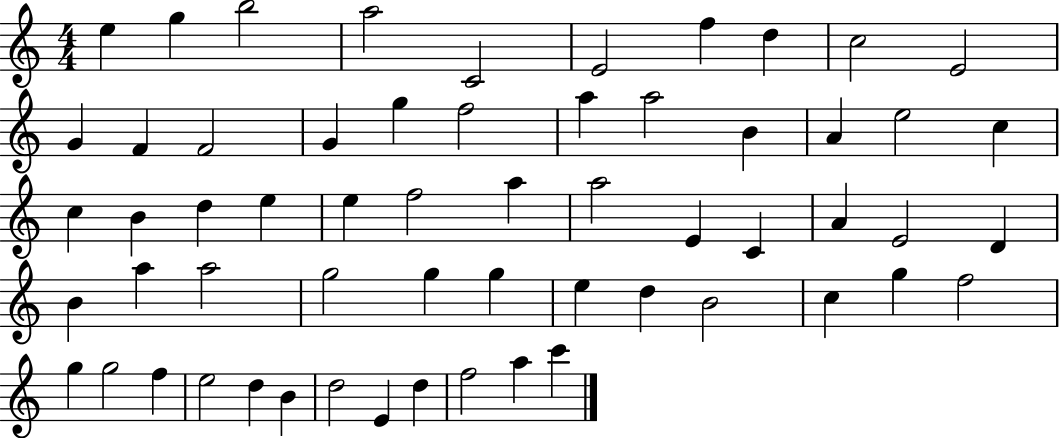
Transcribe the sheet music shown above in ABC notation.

X:1
T:
M:4/4
L:1/8
K:C
e2 g2 b4 | a4 C4 | E4 f2 d2 | c4 E4 |
G2 F2 F4 | G2 g2 f4 | a2 a4 B2 | A2 e4 c2 |
c2 B2 d2 e2 | e2 f4 a2 | a4 E2 C2 | A2 E4 D2 |
B2 a2 a4 | g4 g2 g2 | e2 d2 B4 | c2 g2 f4 |
g2 g4 f2 | e4 d2 B2 | d4 E2 d2 | f4 a2 c'2 |]